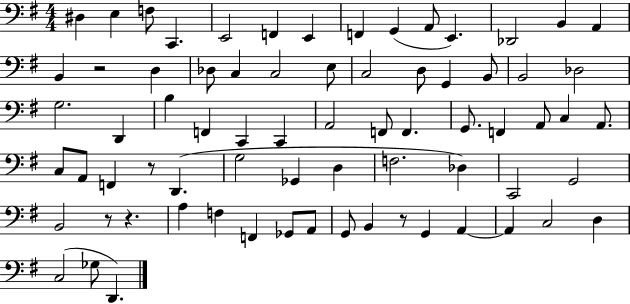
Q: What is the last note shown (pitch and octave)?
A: D2